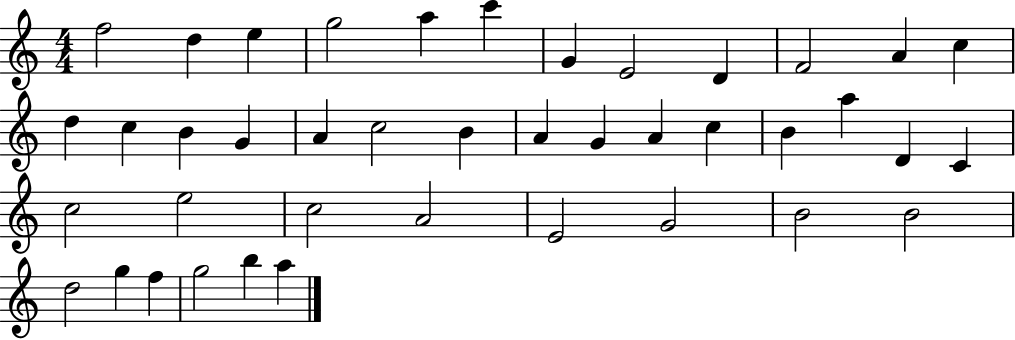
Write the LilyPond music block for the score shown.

{
  \clef treble
  \numericTimeSignature
  \time 4/4
  \key c \major
  f''2 d''4 e''4 | g''2 a''4 c'''4 | g'4 e'2 d'4 | f'2 a'4 c''4 | \break d''4 c''4 b'4 g'4 | a'4 c''2 b'4 | a'4 g'4 a'4 c''4 | b'4 a''4 d'4 c'4 | \break c''2 e''2 | c''2 a'2 | e'2 g'2 | b'2 b'2 | \break d''2 g''4 f''4 | g''2 b''4 a''4 | \bar "|."
}